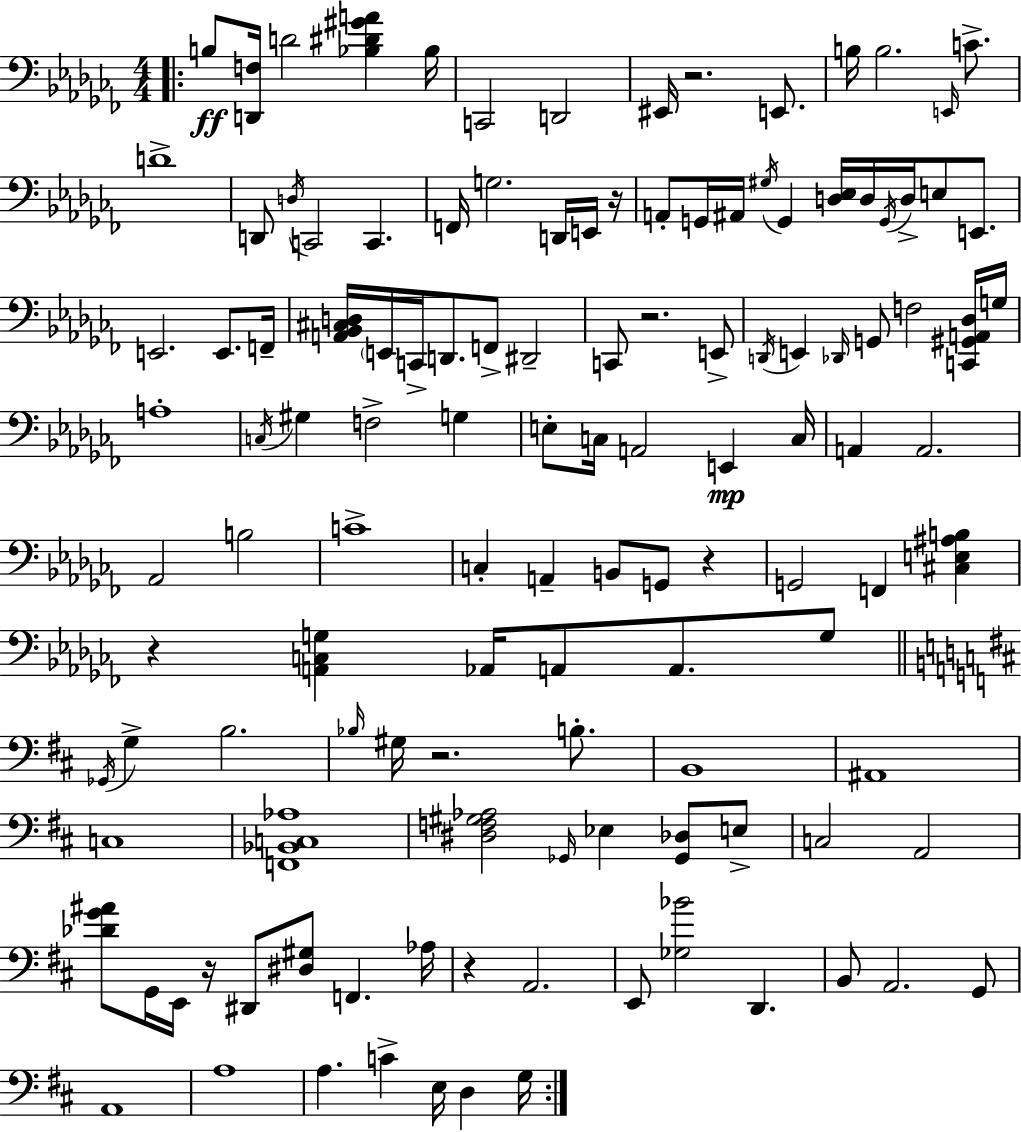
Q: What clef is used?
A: bass